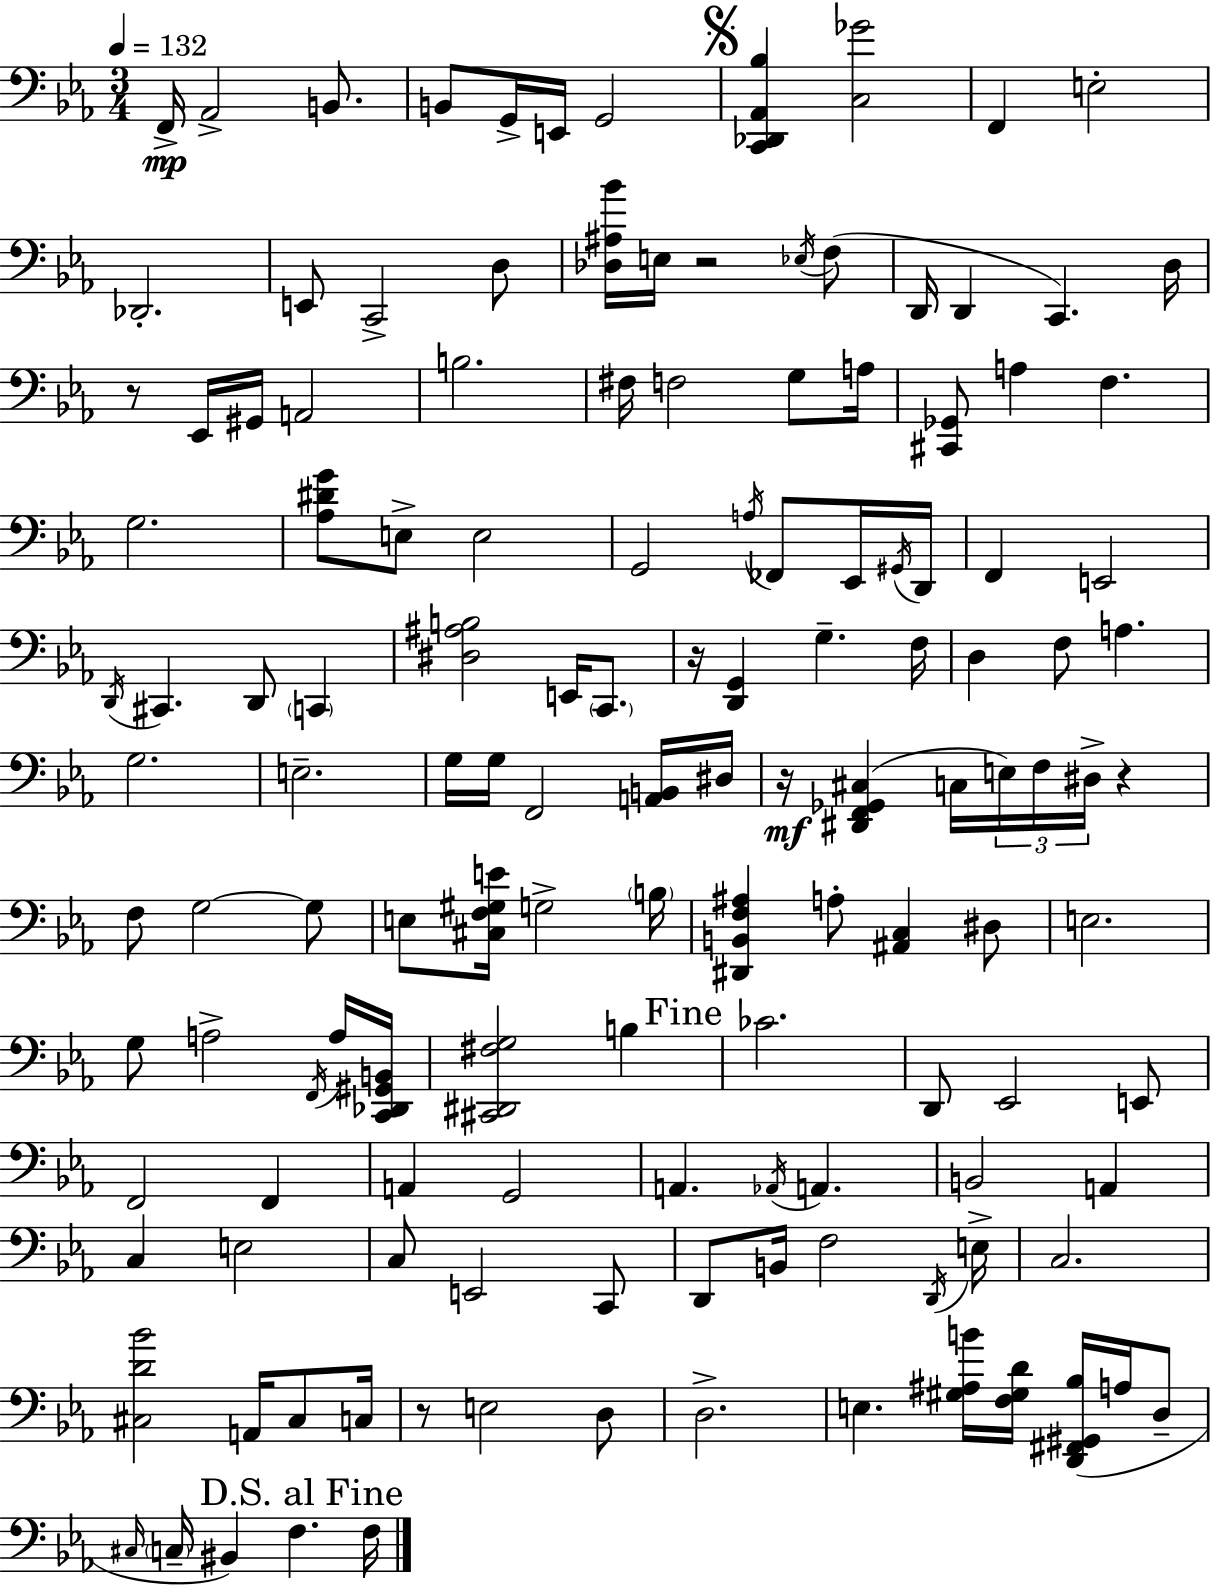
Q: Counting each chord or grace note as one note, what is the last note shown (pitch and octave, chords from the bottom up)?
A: F3